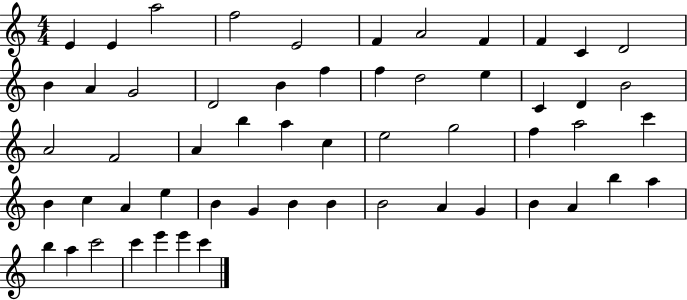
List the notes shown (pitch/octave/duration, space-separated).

E4/q E4/q A5/h F5/h E4/h F4/q A4/h F4/q F4/q C4/q D4/h B4/q A4/q G4/h D4/h B4/q F5/q F5/q D5/h E5/q C4/q D4/q B4/h A4/h F4/h A4/q B5/q A5/q C5/q E5/h G5/h F5/q A5/h C6/q B4/q C5/q A4/q E5/q B4/q G4/q B4/q B4/q B4/h A4/q G4/q B4/q A4/q B5/q A5/q B5/q A5/q C6/h C6/q E6/q E6/q C6/q